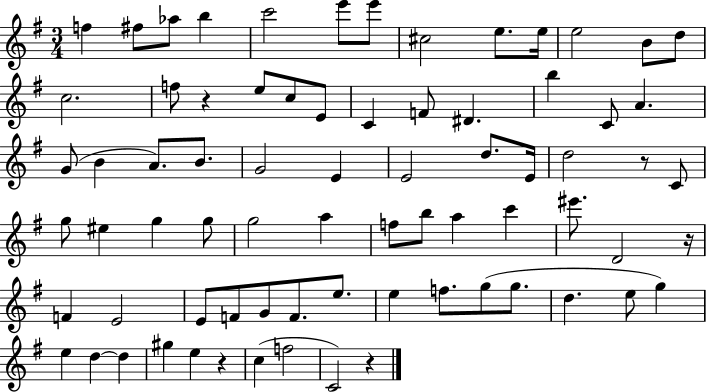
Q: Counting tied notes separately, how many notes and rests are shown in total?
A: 74